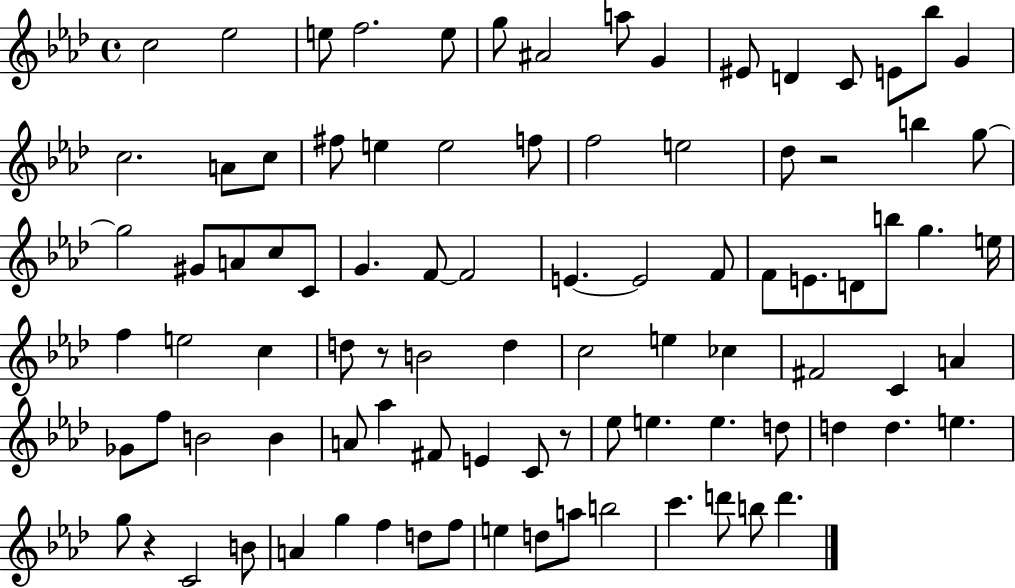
{
  \clef treble
  \time 4/4
  \defaultTimeSignature
  \key aes \major
  c''2 ees''2 | e''8 f''2. e''8 | g''8 ais'2 a''8 g'4 | eis'8 d'4 c'8 e'8 bes''8 g'4 | \break c''2. a'8 c''8 | fis''8 e''4 e''2 f''8 | f''2 e''2 | des''8 r2 b''4 g''8~ | \break g''2 gis'8 a'8 c''8 c'8 | g'4. f'8~ f'2 | e'4.~ e'2 f'8 | f'8 e'8. d'8 b''8 g''4. e''16 | \break f''4 e''2 c''4 | d''8 r8 b'2 d''4 | c''2 e''4 ces''4 | fis'2 c'4 a'4 | \break ges'8 f''8 b'2 b'4 | a'8 aes''4 fis'8 e'4 c'8 r8 | ees''8 e''4. e''4. d''8 | d''4 d''4. e''4. | \break g''8 r4 c'2 b'8 | a'4 g''4 f''4 d''8 f''8 | e''4 d''8 a''8 b''2 | c'''4. d'''8 b''8 d'''4. | \break \bar "|."
}